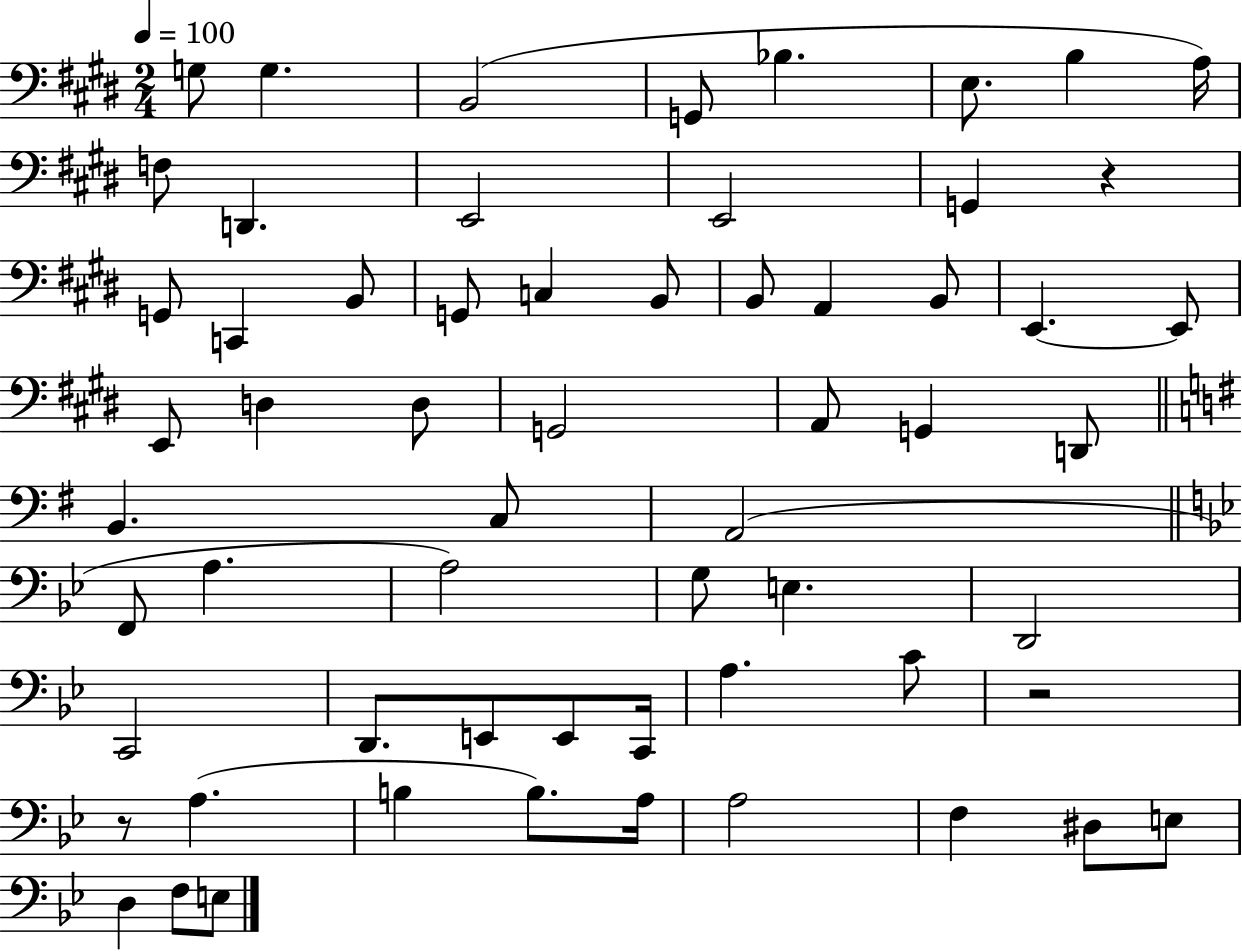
G3/e G3/q. B2/h G2/e Bb3/q. E3/e. B3/q A3/s F3/e D2/q. E2/h E2/h G2/q R/q G2/e C2/q B2/e G2/e C3/q B2/e B2/e A2/q B2/e E2/q. E2/e E2/e D3/q D3/e G2/h A2/e G2/q D2/e B2/q. C3/e A2/h F2/e A3/q. A3/h G3/e E3/q. D2/h C2/h D2/e. E2/e E2/e C2/s A3/q. C4/e R/h R/e A3/q. B3/q B3/e. A3/s A3/h F3/q D#3/e E3/e D3/q F3/e E3/e